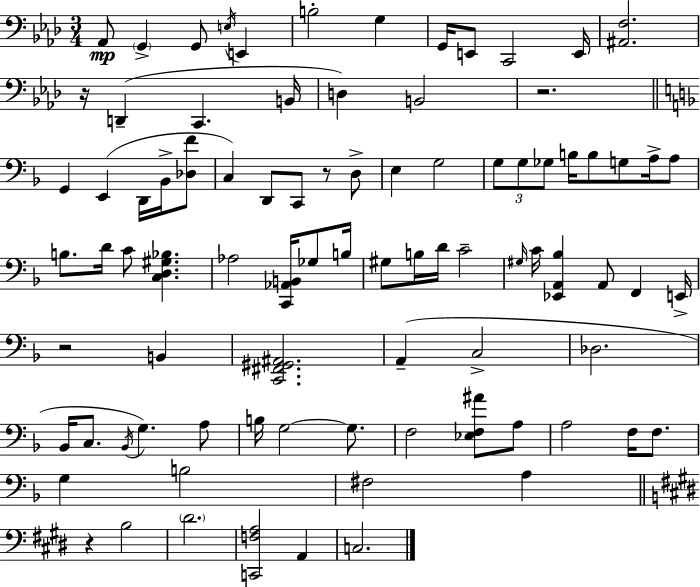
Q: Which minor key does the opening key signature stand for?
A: F minor